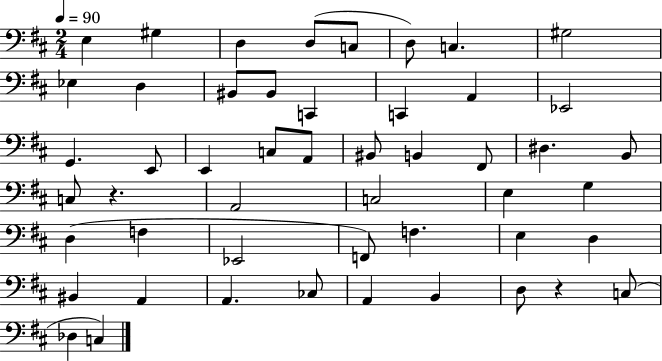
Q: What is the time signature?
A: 2/4